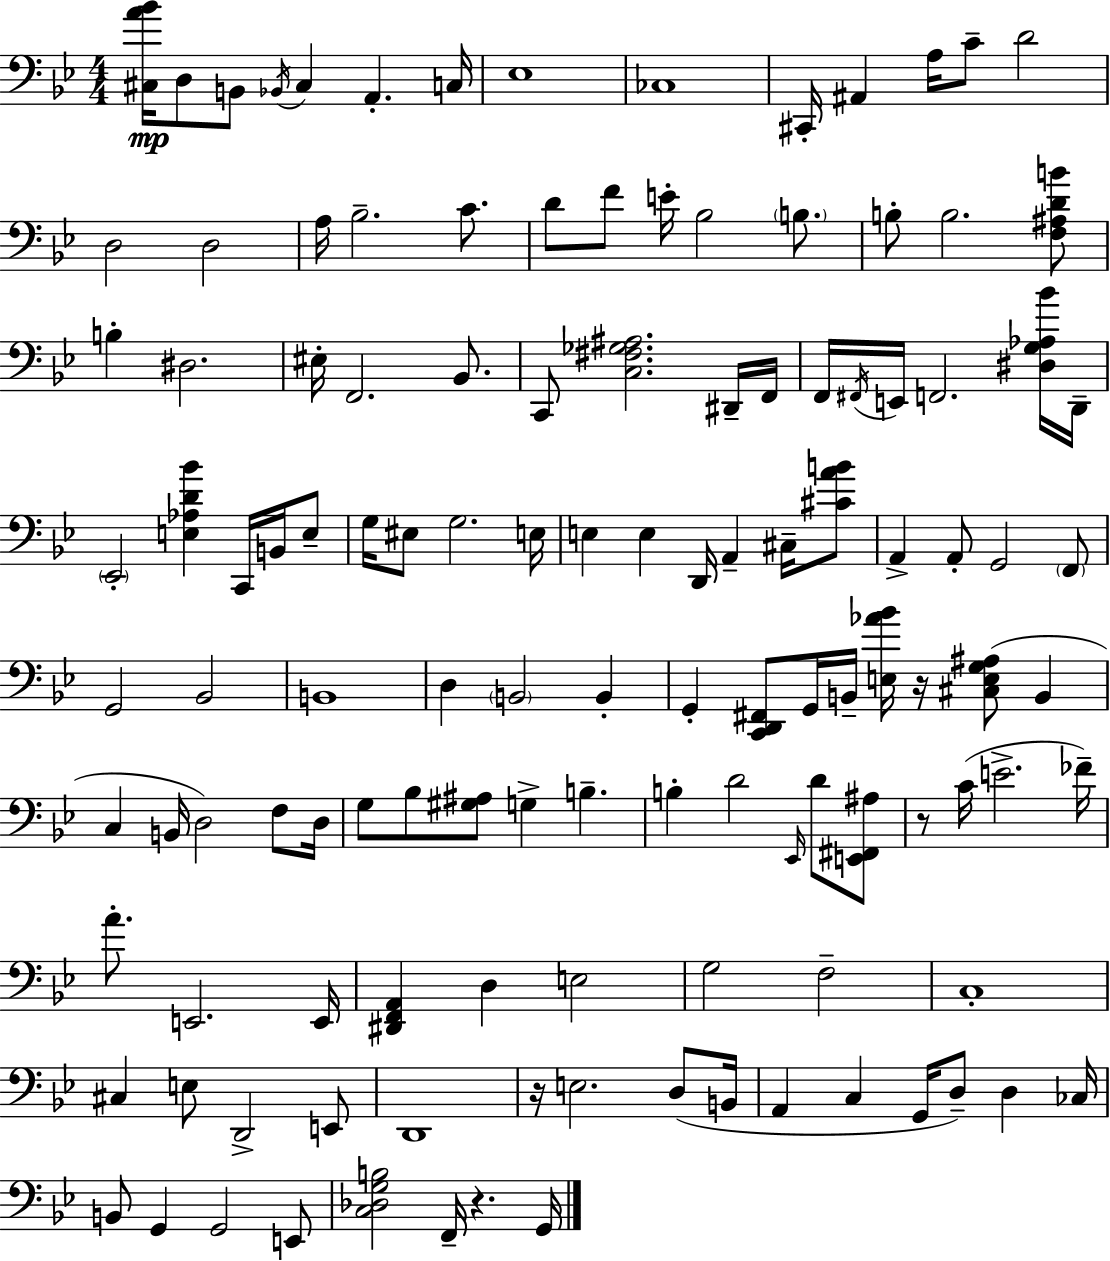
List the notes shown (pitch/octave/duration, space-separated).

[C#3,A4,Bb4]/s D3/e B2/e {Bb2/s} C#3/q A2/q. C3/s Eb3/w Cb3/w C#2/s A#2/q A3/s C4/e D4/h D3/h D3/h A3/s Bb3/h. C4/e. D4/e F4/e E4/s Bb3/h B3/e. B3/e B3/h. [F3,A#3,D4,B4]/e B3/q D#3/h. E#3/s F2/h. Bb2/e. C2/e [C3,F#3,Gb3,A#3]/h. D#2/s F2/s F2/s {F#2/s} E2/s F2/h. [D#3,G3,Ab3,Bb4]/s D2/s Eb2/h [E3,Ab3,D4,Bb4]/q C2/s B2/s E3/e G3/s E#3/e G3/h. E3/s E3/q E3/q D2/s A2/q C#3/s [C#4,A4,B4]/e A2/q A2/e G2/h F2/e G2/h Bb2/h B2/w D3/q B2/h B2/q G2/q [C2,D2,F#2]/e G2/s B2/s [E3,Ab4,Bb4]/s R/s [C#3,E3,G3,A#3]/e B2/q C3/q B2/s D3/h F3/e D3/s G3/e Bb3/e [G#3,A#3]/e G3/q B3/q. B3/q D4/h {Eb2/s} D4/e [E2,F#2,A#3]/e R/e C4/s E4/h. Fb4/s A4/e. E2/h. E2/s [D#2,F2,A2]/q D3/q E3/h G3/h F3/h C3/w C#3/q E3/e D2/h E2/e D2/w R/s E3/h. D3/e B2/s A2/q C3/q G2/s D3/e D3/q Cb3/s B2/e G2/q G2/h E2/e [C3,Db3,G3,B3]/h F2/s R/q. G2/s